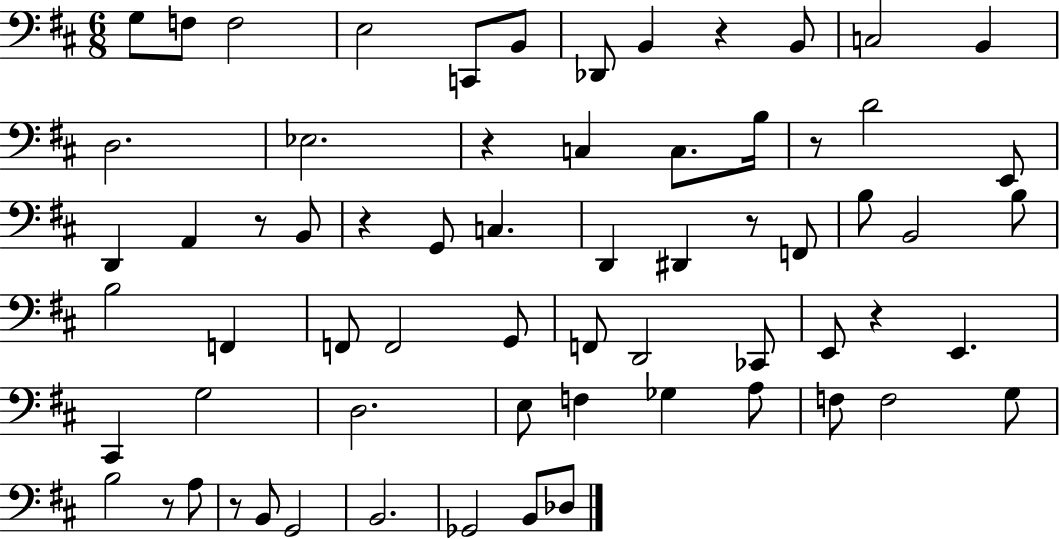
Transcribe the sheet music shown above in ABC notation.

X:1
T:
M:6/8
L:1/8
K:D clef=bass
G, =F, =F,4 | E,4 =C,, B,, | _D,, B,,2 z2 B,, | =C,4 B,,2 |
D,6 | _E,6 | z2 =C,2 =C,3/2 B,/2 | z D4 E,, |
D,,2 A,,2 z B,, | z2 G,, =C,3 | D,,2 ^D,,2 z =F,, | B, B,,4 B, |
B,4 =F,,2 | =F,, =F,,4 G,, | =F,, D,,4 _C,, | E,, z2 E,,3 |
C,,2 G,4 | D,6 | E, =F,2 _G,2 A, | =F, =F,4 G, |
B,4 z A, | z B,, G,,4 | B,,6 | _G,,4 B,, _D, |]